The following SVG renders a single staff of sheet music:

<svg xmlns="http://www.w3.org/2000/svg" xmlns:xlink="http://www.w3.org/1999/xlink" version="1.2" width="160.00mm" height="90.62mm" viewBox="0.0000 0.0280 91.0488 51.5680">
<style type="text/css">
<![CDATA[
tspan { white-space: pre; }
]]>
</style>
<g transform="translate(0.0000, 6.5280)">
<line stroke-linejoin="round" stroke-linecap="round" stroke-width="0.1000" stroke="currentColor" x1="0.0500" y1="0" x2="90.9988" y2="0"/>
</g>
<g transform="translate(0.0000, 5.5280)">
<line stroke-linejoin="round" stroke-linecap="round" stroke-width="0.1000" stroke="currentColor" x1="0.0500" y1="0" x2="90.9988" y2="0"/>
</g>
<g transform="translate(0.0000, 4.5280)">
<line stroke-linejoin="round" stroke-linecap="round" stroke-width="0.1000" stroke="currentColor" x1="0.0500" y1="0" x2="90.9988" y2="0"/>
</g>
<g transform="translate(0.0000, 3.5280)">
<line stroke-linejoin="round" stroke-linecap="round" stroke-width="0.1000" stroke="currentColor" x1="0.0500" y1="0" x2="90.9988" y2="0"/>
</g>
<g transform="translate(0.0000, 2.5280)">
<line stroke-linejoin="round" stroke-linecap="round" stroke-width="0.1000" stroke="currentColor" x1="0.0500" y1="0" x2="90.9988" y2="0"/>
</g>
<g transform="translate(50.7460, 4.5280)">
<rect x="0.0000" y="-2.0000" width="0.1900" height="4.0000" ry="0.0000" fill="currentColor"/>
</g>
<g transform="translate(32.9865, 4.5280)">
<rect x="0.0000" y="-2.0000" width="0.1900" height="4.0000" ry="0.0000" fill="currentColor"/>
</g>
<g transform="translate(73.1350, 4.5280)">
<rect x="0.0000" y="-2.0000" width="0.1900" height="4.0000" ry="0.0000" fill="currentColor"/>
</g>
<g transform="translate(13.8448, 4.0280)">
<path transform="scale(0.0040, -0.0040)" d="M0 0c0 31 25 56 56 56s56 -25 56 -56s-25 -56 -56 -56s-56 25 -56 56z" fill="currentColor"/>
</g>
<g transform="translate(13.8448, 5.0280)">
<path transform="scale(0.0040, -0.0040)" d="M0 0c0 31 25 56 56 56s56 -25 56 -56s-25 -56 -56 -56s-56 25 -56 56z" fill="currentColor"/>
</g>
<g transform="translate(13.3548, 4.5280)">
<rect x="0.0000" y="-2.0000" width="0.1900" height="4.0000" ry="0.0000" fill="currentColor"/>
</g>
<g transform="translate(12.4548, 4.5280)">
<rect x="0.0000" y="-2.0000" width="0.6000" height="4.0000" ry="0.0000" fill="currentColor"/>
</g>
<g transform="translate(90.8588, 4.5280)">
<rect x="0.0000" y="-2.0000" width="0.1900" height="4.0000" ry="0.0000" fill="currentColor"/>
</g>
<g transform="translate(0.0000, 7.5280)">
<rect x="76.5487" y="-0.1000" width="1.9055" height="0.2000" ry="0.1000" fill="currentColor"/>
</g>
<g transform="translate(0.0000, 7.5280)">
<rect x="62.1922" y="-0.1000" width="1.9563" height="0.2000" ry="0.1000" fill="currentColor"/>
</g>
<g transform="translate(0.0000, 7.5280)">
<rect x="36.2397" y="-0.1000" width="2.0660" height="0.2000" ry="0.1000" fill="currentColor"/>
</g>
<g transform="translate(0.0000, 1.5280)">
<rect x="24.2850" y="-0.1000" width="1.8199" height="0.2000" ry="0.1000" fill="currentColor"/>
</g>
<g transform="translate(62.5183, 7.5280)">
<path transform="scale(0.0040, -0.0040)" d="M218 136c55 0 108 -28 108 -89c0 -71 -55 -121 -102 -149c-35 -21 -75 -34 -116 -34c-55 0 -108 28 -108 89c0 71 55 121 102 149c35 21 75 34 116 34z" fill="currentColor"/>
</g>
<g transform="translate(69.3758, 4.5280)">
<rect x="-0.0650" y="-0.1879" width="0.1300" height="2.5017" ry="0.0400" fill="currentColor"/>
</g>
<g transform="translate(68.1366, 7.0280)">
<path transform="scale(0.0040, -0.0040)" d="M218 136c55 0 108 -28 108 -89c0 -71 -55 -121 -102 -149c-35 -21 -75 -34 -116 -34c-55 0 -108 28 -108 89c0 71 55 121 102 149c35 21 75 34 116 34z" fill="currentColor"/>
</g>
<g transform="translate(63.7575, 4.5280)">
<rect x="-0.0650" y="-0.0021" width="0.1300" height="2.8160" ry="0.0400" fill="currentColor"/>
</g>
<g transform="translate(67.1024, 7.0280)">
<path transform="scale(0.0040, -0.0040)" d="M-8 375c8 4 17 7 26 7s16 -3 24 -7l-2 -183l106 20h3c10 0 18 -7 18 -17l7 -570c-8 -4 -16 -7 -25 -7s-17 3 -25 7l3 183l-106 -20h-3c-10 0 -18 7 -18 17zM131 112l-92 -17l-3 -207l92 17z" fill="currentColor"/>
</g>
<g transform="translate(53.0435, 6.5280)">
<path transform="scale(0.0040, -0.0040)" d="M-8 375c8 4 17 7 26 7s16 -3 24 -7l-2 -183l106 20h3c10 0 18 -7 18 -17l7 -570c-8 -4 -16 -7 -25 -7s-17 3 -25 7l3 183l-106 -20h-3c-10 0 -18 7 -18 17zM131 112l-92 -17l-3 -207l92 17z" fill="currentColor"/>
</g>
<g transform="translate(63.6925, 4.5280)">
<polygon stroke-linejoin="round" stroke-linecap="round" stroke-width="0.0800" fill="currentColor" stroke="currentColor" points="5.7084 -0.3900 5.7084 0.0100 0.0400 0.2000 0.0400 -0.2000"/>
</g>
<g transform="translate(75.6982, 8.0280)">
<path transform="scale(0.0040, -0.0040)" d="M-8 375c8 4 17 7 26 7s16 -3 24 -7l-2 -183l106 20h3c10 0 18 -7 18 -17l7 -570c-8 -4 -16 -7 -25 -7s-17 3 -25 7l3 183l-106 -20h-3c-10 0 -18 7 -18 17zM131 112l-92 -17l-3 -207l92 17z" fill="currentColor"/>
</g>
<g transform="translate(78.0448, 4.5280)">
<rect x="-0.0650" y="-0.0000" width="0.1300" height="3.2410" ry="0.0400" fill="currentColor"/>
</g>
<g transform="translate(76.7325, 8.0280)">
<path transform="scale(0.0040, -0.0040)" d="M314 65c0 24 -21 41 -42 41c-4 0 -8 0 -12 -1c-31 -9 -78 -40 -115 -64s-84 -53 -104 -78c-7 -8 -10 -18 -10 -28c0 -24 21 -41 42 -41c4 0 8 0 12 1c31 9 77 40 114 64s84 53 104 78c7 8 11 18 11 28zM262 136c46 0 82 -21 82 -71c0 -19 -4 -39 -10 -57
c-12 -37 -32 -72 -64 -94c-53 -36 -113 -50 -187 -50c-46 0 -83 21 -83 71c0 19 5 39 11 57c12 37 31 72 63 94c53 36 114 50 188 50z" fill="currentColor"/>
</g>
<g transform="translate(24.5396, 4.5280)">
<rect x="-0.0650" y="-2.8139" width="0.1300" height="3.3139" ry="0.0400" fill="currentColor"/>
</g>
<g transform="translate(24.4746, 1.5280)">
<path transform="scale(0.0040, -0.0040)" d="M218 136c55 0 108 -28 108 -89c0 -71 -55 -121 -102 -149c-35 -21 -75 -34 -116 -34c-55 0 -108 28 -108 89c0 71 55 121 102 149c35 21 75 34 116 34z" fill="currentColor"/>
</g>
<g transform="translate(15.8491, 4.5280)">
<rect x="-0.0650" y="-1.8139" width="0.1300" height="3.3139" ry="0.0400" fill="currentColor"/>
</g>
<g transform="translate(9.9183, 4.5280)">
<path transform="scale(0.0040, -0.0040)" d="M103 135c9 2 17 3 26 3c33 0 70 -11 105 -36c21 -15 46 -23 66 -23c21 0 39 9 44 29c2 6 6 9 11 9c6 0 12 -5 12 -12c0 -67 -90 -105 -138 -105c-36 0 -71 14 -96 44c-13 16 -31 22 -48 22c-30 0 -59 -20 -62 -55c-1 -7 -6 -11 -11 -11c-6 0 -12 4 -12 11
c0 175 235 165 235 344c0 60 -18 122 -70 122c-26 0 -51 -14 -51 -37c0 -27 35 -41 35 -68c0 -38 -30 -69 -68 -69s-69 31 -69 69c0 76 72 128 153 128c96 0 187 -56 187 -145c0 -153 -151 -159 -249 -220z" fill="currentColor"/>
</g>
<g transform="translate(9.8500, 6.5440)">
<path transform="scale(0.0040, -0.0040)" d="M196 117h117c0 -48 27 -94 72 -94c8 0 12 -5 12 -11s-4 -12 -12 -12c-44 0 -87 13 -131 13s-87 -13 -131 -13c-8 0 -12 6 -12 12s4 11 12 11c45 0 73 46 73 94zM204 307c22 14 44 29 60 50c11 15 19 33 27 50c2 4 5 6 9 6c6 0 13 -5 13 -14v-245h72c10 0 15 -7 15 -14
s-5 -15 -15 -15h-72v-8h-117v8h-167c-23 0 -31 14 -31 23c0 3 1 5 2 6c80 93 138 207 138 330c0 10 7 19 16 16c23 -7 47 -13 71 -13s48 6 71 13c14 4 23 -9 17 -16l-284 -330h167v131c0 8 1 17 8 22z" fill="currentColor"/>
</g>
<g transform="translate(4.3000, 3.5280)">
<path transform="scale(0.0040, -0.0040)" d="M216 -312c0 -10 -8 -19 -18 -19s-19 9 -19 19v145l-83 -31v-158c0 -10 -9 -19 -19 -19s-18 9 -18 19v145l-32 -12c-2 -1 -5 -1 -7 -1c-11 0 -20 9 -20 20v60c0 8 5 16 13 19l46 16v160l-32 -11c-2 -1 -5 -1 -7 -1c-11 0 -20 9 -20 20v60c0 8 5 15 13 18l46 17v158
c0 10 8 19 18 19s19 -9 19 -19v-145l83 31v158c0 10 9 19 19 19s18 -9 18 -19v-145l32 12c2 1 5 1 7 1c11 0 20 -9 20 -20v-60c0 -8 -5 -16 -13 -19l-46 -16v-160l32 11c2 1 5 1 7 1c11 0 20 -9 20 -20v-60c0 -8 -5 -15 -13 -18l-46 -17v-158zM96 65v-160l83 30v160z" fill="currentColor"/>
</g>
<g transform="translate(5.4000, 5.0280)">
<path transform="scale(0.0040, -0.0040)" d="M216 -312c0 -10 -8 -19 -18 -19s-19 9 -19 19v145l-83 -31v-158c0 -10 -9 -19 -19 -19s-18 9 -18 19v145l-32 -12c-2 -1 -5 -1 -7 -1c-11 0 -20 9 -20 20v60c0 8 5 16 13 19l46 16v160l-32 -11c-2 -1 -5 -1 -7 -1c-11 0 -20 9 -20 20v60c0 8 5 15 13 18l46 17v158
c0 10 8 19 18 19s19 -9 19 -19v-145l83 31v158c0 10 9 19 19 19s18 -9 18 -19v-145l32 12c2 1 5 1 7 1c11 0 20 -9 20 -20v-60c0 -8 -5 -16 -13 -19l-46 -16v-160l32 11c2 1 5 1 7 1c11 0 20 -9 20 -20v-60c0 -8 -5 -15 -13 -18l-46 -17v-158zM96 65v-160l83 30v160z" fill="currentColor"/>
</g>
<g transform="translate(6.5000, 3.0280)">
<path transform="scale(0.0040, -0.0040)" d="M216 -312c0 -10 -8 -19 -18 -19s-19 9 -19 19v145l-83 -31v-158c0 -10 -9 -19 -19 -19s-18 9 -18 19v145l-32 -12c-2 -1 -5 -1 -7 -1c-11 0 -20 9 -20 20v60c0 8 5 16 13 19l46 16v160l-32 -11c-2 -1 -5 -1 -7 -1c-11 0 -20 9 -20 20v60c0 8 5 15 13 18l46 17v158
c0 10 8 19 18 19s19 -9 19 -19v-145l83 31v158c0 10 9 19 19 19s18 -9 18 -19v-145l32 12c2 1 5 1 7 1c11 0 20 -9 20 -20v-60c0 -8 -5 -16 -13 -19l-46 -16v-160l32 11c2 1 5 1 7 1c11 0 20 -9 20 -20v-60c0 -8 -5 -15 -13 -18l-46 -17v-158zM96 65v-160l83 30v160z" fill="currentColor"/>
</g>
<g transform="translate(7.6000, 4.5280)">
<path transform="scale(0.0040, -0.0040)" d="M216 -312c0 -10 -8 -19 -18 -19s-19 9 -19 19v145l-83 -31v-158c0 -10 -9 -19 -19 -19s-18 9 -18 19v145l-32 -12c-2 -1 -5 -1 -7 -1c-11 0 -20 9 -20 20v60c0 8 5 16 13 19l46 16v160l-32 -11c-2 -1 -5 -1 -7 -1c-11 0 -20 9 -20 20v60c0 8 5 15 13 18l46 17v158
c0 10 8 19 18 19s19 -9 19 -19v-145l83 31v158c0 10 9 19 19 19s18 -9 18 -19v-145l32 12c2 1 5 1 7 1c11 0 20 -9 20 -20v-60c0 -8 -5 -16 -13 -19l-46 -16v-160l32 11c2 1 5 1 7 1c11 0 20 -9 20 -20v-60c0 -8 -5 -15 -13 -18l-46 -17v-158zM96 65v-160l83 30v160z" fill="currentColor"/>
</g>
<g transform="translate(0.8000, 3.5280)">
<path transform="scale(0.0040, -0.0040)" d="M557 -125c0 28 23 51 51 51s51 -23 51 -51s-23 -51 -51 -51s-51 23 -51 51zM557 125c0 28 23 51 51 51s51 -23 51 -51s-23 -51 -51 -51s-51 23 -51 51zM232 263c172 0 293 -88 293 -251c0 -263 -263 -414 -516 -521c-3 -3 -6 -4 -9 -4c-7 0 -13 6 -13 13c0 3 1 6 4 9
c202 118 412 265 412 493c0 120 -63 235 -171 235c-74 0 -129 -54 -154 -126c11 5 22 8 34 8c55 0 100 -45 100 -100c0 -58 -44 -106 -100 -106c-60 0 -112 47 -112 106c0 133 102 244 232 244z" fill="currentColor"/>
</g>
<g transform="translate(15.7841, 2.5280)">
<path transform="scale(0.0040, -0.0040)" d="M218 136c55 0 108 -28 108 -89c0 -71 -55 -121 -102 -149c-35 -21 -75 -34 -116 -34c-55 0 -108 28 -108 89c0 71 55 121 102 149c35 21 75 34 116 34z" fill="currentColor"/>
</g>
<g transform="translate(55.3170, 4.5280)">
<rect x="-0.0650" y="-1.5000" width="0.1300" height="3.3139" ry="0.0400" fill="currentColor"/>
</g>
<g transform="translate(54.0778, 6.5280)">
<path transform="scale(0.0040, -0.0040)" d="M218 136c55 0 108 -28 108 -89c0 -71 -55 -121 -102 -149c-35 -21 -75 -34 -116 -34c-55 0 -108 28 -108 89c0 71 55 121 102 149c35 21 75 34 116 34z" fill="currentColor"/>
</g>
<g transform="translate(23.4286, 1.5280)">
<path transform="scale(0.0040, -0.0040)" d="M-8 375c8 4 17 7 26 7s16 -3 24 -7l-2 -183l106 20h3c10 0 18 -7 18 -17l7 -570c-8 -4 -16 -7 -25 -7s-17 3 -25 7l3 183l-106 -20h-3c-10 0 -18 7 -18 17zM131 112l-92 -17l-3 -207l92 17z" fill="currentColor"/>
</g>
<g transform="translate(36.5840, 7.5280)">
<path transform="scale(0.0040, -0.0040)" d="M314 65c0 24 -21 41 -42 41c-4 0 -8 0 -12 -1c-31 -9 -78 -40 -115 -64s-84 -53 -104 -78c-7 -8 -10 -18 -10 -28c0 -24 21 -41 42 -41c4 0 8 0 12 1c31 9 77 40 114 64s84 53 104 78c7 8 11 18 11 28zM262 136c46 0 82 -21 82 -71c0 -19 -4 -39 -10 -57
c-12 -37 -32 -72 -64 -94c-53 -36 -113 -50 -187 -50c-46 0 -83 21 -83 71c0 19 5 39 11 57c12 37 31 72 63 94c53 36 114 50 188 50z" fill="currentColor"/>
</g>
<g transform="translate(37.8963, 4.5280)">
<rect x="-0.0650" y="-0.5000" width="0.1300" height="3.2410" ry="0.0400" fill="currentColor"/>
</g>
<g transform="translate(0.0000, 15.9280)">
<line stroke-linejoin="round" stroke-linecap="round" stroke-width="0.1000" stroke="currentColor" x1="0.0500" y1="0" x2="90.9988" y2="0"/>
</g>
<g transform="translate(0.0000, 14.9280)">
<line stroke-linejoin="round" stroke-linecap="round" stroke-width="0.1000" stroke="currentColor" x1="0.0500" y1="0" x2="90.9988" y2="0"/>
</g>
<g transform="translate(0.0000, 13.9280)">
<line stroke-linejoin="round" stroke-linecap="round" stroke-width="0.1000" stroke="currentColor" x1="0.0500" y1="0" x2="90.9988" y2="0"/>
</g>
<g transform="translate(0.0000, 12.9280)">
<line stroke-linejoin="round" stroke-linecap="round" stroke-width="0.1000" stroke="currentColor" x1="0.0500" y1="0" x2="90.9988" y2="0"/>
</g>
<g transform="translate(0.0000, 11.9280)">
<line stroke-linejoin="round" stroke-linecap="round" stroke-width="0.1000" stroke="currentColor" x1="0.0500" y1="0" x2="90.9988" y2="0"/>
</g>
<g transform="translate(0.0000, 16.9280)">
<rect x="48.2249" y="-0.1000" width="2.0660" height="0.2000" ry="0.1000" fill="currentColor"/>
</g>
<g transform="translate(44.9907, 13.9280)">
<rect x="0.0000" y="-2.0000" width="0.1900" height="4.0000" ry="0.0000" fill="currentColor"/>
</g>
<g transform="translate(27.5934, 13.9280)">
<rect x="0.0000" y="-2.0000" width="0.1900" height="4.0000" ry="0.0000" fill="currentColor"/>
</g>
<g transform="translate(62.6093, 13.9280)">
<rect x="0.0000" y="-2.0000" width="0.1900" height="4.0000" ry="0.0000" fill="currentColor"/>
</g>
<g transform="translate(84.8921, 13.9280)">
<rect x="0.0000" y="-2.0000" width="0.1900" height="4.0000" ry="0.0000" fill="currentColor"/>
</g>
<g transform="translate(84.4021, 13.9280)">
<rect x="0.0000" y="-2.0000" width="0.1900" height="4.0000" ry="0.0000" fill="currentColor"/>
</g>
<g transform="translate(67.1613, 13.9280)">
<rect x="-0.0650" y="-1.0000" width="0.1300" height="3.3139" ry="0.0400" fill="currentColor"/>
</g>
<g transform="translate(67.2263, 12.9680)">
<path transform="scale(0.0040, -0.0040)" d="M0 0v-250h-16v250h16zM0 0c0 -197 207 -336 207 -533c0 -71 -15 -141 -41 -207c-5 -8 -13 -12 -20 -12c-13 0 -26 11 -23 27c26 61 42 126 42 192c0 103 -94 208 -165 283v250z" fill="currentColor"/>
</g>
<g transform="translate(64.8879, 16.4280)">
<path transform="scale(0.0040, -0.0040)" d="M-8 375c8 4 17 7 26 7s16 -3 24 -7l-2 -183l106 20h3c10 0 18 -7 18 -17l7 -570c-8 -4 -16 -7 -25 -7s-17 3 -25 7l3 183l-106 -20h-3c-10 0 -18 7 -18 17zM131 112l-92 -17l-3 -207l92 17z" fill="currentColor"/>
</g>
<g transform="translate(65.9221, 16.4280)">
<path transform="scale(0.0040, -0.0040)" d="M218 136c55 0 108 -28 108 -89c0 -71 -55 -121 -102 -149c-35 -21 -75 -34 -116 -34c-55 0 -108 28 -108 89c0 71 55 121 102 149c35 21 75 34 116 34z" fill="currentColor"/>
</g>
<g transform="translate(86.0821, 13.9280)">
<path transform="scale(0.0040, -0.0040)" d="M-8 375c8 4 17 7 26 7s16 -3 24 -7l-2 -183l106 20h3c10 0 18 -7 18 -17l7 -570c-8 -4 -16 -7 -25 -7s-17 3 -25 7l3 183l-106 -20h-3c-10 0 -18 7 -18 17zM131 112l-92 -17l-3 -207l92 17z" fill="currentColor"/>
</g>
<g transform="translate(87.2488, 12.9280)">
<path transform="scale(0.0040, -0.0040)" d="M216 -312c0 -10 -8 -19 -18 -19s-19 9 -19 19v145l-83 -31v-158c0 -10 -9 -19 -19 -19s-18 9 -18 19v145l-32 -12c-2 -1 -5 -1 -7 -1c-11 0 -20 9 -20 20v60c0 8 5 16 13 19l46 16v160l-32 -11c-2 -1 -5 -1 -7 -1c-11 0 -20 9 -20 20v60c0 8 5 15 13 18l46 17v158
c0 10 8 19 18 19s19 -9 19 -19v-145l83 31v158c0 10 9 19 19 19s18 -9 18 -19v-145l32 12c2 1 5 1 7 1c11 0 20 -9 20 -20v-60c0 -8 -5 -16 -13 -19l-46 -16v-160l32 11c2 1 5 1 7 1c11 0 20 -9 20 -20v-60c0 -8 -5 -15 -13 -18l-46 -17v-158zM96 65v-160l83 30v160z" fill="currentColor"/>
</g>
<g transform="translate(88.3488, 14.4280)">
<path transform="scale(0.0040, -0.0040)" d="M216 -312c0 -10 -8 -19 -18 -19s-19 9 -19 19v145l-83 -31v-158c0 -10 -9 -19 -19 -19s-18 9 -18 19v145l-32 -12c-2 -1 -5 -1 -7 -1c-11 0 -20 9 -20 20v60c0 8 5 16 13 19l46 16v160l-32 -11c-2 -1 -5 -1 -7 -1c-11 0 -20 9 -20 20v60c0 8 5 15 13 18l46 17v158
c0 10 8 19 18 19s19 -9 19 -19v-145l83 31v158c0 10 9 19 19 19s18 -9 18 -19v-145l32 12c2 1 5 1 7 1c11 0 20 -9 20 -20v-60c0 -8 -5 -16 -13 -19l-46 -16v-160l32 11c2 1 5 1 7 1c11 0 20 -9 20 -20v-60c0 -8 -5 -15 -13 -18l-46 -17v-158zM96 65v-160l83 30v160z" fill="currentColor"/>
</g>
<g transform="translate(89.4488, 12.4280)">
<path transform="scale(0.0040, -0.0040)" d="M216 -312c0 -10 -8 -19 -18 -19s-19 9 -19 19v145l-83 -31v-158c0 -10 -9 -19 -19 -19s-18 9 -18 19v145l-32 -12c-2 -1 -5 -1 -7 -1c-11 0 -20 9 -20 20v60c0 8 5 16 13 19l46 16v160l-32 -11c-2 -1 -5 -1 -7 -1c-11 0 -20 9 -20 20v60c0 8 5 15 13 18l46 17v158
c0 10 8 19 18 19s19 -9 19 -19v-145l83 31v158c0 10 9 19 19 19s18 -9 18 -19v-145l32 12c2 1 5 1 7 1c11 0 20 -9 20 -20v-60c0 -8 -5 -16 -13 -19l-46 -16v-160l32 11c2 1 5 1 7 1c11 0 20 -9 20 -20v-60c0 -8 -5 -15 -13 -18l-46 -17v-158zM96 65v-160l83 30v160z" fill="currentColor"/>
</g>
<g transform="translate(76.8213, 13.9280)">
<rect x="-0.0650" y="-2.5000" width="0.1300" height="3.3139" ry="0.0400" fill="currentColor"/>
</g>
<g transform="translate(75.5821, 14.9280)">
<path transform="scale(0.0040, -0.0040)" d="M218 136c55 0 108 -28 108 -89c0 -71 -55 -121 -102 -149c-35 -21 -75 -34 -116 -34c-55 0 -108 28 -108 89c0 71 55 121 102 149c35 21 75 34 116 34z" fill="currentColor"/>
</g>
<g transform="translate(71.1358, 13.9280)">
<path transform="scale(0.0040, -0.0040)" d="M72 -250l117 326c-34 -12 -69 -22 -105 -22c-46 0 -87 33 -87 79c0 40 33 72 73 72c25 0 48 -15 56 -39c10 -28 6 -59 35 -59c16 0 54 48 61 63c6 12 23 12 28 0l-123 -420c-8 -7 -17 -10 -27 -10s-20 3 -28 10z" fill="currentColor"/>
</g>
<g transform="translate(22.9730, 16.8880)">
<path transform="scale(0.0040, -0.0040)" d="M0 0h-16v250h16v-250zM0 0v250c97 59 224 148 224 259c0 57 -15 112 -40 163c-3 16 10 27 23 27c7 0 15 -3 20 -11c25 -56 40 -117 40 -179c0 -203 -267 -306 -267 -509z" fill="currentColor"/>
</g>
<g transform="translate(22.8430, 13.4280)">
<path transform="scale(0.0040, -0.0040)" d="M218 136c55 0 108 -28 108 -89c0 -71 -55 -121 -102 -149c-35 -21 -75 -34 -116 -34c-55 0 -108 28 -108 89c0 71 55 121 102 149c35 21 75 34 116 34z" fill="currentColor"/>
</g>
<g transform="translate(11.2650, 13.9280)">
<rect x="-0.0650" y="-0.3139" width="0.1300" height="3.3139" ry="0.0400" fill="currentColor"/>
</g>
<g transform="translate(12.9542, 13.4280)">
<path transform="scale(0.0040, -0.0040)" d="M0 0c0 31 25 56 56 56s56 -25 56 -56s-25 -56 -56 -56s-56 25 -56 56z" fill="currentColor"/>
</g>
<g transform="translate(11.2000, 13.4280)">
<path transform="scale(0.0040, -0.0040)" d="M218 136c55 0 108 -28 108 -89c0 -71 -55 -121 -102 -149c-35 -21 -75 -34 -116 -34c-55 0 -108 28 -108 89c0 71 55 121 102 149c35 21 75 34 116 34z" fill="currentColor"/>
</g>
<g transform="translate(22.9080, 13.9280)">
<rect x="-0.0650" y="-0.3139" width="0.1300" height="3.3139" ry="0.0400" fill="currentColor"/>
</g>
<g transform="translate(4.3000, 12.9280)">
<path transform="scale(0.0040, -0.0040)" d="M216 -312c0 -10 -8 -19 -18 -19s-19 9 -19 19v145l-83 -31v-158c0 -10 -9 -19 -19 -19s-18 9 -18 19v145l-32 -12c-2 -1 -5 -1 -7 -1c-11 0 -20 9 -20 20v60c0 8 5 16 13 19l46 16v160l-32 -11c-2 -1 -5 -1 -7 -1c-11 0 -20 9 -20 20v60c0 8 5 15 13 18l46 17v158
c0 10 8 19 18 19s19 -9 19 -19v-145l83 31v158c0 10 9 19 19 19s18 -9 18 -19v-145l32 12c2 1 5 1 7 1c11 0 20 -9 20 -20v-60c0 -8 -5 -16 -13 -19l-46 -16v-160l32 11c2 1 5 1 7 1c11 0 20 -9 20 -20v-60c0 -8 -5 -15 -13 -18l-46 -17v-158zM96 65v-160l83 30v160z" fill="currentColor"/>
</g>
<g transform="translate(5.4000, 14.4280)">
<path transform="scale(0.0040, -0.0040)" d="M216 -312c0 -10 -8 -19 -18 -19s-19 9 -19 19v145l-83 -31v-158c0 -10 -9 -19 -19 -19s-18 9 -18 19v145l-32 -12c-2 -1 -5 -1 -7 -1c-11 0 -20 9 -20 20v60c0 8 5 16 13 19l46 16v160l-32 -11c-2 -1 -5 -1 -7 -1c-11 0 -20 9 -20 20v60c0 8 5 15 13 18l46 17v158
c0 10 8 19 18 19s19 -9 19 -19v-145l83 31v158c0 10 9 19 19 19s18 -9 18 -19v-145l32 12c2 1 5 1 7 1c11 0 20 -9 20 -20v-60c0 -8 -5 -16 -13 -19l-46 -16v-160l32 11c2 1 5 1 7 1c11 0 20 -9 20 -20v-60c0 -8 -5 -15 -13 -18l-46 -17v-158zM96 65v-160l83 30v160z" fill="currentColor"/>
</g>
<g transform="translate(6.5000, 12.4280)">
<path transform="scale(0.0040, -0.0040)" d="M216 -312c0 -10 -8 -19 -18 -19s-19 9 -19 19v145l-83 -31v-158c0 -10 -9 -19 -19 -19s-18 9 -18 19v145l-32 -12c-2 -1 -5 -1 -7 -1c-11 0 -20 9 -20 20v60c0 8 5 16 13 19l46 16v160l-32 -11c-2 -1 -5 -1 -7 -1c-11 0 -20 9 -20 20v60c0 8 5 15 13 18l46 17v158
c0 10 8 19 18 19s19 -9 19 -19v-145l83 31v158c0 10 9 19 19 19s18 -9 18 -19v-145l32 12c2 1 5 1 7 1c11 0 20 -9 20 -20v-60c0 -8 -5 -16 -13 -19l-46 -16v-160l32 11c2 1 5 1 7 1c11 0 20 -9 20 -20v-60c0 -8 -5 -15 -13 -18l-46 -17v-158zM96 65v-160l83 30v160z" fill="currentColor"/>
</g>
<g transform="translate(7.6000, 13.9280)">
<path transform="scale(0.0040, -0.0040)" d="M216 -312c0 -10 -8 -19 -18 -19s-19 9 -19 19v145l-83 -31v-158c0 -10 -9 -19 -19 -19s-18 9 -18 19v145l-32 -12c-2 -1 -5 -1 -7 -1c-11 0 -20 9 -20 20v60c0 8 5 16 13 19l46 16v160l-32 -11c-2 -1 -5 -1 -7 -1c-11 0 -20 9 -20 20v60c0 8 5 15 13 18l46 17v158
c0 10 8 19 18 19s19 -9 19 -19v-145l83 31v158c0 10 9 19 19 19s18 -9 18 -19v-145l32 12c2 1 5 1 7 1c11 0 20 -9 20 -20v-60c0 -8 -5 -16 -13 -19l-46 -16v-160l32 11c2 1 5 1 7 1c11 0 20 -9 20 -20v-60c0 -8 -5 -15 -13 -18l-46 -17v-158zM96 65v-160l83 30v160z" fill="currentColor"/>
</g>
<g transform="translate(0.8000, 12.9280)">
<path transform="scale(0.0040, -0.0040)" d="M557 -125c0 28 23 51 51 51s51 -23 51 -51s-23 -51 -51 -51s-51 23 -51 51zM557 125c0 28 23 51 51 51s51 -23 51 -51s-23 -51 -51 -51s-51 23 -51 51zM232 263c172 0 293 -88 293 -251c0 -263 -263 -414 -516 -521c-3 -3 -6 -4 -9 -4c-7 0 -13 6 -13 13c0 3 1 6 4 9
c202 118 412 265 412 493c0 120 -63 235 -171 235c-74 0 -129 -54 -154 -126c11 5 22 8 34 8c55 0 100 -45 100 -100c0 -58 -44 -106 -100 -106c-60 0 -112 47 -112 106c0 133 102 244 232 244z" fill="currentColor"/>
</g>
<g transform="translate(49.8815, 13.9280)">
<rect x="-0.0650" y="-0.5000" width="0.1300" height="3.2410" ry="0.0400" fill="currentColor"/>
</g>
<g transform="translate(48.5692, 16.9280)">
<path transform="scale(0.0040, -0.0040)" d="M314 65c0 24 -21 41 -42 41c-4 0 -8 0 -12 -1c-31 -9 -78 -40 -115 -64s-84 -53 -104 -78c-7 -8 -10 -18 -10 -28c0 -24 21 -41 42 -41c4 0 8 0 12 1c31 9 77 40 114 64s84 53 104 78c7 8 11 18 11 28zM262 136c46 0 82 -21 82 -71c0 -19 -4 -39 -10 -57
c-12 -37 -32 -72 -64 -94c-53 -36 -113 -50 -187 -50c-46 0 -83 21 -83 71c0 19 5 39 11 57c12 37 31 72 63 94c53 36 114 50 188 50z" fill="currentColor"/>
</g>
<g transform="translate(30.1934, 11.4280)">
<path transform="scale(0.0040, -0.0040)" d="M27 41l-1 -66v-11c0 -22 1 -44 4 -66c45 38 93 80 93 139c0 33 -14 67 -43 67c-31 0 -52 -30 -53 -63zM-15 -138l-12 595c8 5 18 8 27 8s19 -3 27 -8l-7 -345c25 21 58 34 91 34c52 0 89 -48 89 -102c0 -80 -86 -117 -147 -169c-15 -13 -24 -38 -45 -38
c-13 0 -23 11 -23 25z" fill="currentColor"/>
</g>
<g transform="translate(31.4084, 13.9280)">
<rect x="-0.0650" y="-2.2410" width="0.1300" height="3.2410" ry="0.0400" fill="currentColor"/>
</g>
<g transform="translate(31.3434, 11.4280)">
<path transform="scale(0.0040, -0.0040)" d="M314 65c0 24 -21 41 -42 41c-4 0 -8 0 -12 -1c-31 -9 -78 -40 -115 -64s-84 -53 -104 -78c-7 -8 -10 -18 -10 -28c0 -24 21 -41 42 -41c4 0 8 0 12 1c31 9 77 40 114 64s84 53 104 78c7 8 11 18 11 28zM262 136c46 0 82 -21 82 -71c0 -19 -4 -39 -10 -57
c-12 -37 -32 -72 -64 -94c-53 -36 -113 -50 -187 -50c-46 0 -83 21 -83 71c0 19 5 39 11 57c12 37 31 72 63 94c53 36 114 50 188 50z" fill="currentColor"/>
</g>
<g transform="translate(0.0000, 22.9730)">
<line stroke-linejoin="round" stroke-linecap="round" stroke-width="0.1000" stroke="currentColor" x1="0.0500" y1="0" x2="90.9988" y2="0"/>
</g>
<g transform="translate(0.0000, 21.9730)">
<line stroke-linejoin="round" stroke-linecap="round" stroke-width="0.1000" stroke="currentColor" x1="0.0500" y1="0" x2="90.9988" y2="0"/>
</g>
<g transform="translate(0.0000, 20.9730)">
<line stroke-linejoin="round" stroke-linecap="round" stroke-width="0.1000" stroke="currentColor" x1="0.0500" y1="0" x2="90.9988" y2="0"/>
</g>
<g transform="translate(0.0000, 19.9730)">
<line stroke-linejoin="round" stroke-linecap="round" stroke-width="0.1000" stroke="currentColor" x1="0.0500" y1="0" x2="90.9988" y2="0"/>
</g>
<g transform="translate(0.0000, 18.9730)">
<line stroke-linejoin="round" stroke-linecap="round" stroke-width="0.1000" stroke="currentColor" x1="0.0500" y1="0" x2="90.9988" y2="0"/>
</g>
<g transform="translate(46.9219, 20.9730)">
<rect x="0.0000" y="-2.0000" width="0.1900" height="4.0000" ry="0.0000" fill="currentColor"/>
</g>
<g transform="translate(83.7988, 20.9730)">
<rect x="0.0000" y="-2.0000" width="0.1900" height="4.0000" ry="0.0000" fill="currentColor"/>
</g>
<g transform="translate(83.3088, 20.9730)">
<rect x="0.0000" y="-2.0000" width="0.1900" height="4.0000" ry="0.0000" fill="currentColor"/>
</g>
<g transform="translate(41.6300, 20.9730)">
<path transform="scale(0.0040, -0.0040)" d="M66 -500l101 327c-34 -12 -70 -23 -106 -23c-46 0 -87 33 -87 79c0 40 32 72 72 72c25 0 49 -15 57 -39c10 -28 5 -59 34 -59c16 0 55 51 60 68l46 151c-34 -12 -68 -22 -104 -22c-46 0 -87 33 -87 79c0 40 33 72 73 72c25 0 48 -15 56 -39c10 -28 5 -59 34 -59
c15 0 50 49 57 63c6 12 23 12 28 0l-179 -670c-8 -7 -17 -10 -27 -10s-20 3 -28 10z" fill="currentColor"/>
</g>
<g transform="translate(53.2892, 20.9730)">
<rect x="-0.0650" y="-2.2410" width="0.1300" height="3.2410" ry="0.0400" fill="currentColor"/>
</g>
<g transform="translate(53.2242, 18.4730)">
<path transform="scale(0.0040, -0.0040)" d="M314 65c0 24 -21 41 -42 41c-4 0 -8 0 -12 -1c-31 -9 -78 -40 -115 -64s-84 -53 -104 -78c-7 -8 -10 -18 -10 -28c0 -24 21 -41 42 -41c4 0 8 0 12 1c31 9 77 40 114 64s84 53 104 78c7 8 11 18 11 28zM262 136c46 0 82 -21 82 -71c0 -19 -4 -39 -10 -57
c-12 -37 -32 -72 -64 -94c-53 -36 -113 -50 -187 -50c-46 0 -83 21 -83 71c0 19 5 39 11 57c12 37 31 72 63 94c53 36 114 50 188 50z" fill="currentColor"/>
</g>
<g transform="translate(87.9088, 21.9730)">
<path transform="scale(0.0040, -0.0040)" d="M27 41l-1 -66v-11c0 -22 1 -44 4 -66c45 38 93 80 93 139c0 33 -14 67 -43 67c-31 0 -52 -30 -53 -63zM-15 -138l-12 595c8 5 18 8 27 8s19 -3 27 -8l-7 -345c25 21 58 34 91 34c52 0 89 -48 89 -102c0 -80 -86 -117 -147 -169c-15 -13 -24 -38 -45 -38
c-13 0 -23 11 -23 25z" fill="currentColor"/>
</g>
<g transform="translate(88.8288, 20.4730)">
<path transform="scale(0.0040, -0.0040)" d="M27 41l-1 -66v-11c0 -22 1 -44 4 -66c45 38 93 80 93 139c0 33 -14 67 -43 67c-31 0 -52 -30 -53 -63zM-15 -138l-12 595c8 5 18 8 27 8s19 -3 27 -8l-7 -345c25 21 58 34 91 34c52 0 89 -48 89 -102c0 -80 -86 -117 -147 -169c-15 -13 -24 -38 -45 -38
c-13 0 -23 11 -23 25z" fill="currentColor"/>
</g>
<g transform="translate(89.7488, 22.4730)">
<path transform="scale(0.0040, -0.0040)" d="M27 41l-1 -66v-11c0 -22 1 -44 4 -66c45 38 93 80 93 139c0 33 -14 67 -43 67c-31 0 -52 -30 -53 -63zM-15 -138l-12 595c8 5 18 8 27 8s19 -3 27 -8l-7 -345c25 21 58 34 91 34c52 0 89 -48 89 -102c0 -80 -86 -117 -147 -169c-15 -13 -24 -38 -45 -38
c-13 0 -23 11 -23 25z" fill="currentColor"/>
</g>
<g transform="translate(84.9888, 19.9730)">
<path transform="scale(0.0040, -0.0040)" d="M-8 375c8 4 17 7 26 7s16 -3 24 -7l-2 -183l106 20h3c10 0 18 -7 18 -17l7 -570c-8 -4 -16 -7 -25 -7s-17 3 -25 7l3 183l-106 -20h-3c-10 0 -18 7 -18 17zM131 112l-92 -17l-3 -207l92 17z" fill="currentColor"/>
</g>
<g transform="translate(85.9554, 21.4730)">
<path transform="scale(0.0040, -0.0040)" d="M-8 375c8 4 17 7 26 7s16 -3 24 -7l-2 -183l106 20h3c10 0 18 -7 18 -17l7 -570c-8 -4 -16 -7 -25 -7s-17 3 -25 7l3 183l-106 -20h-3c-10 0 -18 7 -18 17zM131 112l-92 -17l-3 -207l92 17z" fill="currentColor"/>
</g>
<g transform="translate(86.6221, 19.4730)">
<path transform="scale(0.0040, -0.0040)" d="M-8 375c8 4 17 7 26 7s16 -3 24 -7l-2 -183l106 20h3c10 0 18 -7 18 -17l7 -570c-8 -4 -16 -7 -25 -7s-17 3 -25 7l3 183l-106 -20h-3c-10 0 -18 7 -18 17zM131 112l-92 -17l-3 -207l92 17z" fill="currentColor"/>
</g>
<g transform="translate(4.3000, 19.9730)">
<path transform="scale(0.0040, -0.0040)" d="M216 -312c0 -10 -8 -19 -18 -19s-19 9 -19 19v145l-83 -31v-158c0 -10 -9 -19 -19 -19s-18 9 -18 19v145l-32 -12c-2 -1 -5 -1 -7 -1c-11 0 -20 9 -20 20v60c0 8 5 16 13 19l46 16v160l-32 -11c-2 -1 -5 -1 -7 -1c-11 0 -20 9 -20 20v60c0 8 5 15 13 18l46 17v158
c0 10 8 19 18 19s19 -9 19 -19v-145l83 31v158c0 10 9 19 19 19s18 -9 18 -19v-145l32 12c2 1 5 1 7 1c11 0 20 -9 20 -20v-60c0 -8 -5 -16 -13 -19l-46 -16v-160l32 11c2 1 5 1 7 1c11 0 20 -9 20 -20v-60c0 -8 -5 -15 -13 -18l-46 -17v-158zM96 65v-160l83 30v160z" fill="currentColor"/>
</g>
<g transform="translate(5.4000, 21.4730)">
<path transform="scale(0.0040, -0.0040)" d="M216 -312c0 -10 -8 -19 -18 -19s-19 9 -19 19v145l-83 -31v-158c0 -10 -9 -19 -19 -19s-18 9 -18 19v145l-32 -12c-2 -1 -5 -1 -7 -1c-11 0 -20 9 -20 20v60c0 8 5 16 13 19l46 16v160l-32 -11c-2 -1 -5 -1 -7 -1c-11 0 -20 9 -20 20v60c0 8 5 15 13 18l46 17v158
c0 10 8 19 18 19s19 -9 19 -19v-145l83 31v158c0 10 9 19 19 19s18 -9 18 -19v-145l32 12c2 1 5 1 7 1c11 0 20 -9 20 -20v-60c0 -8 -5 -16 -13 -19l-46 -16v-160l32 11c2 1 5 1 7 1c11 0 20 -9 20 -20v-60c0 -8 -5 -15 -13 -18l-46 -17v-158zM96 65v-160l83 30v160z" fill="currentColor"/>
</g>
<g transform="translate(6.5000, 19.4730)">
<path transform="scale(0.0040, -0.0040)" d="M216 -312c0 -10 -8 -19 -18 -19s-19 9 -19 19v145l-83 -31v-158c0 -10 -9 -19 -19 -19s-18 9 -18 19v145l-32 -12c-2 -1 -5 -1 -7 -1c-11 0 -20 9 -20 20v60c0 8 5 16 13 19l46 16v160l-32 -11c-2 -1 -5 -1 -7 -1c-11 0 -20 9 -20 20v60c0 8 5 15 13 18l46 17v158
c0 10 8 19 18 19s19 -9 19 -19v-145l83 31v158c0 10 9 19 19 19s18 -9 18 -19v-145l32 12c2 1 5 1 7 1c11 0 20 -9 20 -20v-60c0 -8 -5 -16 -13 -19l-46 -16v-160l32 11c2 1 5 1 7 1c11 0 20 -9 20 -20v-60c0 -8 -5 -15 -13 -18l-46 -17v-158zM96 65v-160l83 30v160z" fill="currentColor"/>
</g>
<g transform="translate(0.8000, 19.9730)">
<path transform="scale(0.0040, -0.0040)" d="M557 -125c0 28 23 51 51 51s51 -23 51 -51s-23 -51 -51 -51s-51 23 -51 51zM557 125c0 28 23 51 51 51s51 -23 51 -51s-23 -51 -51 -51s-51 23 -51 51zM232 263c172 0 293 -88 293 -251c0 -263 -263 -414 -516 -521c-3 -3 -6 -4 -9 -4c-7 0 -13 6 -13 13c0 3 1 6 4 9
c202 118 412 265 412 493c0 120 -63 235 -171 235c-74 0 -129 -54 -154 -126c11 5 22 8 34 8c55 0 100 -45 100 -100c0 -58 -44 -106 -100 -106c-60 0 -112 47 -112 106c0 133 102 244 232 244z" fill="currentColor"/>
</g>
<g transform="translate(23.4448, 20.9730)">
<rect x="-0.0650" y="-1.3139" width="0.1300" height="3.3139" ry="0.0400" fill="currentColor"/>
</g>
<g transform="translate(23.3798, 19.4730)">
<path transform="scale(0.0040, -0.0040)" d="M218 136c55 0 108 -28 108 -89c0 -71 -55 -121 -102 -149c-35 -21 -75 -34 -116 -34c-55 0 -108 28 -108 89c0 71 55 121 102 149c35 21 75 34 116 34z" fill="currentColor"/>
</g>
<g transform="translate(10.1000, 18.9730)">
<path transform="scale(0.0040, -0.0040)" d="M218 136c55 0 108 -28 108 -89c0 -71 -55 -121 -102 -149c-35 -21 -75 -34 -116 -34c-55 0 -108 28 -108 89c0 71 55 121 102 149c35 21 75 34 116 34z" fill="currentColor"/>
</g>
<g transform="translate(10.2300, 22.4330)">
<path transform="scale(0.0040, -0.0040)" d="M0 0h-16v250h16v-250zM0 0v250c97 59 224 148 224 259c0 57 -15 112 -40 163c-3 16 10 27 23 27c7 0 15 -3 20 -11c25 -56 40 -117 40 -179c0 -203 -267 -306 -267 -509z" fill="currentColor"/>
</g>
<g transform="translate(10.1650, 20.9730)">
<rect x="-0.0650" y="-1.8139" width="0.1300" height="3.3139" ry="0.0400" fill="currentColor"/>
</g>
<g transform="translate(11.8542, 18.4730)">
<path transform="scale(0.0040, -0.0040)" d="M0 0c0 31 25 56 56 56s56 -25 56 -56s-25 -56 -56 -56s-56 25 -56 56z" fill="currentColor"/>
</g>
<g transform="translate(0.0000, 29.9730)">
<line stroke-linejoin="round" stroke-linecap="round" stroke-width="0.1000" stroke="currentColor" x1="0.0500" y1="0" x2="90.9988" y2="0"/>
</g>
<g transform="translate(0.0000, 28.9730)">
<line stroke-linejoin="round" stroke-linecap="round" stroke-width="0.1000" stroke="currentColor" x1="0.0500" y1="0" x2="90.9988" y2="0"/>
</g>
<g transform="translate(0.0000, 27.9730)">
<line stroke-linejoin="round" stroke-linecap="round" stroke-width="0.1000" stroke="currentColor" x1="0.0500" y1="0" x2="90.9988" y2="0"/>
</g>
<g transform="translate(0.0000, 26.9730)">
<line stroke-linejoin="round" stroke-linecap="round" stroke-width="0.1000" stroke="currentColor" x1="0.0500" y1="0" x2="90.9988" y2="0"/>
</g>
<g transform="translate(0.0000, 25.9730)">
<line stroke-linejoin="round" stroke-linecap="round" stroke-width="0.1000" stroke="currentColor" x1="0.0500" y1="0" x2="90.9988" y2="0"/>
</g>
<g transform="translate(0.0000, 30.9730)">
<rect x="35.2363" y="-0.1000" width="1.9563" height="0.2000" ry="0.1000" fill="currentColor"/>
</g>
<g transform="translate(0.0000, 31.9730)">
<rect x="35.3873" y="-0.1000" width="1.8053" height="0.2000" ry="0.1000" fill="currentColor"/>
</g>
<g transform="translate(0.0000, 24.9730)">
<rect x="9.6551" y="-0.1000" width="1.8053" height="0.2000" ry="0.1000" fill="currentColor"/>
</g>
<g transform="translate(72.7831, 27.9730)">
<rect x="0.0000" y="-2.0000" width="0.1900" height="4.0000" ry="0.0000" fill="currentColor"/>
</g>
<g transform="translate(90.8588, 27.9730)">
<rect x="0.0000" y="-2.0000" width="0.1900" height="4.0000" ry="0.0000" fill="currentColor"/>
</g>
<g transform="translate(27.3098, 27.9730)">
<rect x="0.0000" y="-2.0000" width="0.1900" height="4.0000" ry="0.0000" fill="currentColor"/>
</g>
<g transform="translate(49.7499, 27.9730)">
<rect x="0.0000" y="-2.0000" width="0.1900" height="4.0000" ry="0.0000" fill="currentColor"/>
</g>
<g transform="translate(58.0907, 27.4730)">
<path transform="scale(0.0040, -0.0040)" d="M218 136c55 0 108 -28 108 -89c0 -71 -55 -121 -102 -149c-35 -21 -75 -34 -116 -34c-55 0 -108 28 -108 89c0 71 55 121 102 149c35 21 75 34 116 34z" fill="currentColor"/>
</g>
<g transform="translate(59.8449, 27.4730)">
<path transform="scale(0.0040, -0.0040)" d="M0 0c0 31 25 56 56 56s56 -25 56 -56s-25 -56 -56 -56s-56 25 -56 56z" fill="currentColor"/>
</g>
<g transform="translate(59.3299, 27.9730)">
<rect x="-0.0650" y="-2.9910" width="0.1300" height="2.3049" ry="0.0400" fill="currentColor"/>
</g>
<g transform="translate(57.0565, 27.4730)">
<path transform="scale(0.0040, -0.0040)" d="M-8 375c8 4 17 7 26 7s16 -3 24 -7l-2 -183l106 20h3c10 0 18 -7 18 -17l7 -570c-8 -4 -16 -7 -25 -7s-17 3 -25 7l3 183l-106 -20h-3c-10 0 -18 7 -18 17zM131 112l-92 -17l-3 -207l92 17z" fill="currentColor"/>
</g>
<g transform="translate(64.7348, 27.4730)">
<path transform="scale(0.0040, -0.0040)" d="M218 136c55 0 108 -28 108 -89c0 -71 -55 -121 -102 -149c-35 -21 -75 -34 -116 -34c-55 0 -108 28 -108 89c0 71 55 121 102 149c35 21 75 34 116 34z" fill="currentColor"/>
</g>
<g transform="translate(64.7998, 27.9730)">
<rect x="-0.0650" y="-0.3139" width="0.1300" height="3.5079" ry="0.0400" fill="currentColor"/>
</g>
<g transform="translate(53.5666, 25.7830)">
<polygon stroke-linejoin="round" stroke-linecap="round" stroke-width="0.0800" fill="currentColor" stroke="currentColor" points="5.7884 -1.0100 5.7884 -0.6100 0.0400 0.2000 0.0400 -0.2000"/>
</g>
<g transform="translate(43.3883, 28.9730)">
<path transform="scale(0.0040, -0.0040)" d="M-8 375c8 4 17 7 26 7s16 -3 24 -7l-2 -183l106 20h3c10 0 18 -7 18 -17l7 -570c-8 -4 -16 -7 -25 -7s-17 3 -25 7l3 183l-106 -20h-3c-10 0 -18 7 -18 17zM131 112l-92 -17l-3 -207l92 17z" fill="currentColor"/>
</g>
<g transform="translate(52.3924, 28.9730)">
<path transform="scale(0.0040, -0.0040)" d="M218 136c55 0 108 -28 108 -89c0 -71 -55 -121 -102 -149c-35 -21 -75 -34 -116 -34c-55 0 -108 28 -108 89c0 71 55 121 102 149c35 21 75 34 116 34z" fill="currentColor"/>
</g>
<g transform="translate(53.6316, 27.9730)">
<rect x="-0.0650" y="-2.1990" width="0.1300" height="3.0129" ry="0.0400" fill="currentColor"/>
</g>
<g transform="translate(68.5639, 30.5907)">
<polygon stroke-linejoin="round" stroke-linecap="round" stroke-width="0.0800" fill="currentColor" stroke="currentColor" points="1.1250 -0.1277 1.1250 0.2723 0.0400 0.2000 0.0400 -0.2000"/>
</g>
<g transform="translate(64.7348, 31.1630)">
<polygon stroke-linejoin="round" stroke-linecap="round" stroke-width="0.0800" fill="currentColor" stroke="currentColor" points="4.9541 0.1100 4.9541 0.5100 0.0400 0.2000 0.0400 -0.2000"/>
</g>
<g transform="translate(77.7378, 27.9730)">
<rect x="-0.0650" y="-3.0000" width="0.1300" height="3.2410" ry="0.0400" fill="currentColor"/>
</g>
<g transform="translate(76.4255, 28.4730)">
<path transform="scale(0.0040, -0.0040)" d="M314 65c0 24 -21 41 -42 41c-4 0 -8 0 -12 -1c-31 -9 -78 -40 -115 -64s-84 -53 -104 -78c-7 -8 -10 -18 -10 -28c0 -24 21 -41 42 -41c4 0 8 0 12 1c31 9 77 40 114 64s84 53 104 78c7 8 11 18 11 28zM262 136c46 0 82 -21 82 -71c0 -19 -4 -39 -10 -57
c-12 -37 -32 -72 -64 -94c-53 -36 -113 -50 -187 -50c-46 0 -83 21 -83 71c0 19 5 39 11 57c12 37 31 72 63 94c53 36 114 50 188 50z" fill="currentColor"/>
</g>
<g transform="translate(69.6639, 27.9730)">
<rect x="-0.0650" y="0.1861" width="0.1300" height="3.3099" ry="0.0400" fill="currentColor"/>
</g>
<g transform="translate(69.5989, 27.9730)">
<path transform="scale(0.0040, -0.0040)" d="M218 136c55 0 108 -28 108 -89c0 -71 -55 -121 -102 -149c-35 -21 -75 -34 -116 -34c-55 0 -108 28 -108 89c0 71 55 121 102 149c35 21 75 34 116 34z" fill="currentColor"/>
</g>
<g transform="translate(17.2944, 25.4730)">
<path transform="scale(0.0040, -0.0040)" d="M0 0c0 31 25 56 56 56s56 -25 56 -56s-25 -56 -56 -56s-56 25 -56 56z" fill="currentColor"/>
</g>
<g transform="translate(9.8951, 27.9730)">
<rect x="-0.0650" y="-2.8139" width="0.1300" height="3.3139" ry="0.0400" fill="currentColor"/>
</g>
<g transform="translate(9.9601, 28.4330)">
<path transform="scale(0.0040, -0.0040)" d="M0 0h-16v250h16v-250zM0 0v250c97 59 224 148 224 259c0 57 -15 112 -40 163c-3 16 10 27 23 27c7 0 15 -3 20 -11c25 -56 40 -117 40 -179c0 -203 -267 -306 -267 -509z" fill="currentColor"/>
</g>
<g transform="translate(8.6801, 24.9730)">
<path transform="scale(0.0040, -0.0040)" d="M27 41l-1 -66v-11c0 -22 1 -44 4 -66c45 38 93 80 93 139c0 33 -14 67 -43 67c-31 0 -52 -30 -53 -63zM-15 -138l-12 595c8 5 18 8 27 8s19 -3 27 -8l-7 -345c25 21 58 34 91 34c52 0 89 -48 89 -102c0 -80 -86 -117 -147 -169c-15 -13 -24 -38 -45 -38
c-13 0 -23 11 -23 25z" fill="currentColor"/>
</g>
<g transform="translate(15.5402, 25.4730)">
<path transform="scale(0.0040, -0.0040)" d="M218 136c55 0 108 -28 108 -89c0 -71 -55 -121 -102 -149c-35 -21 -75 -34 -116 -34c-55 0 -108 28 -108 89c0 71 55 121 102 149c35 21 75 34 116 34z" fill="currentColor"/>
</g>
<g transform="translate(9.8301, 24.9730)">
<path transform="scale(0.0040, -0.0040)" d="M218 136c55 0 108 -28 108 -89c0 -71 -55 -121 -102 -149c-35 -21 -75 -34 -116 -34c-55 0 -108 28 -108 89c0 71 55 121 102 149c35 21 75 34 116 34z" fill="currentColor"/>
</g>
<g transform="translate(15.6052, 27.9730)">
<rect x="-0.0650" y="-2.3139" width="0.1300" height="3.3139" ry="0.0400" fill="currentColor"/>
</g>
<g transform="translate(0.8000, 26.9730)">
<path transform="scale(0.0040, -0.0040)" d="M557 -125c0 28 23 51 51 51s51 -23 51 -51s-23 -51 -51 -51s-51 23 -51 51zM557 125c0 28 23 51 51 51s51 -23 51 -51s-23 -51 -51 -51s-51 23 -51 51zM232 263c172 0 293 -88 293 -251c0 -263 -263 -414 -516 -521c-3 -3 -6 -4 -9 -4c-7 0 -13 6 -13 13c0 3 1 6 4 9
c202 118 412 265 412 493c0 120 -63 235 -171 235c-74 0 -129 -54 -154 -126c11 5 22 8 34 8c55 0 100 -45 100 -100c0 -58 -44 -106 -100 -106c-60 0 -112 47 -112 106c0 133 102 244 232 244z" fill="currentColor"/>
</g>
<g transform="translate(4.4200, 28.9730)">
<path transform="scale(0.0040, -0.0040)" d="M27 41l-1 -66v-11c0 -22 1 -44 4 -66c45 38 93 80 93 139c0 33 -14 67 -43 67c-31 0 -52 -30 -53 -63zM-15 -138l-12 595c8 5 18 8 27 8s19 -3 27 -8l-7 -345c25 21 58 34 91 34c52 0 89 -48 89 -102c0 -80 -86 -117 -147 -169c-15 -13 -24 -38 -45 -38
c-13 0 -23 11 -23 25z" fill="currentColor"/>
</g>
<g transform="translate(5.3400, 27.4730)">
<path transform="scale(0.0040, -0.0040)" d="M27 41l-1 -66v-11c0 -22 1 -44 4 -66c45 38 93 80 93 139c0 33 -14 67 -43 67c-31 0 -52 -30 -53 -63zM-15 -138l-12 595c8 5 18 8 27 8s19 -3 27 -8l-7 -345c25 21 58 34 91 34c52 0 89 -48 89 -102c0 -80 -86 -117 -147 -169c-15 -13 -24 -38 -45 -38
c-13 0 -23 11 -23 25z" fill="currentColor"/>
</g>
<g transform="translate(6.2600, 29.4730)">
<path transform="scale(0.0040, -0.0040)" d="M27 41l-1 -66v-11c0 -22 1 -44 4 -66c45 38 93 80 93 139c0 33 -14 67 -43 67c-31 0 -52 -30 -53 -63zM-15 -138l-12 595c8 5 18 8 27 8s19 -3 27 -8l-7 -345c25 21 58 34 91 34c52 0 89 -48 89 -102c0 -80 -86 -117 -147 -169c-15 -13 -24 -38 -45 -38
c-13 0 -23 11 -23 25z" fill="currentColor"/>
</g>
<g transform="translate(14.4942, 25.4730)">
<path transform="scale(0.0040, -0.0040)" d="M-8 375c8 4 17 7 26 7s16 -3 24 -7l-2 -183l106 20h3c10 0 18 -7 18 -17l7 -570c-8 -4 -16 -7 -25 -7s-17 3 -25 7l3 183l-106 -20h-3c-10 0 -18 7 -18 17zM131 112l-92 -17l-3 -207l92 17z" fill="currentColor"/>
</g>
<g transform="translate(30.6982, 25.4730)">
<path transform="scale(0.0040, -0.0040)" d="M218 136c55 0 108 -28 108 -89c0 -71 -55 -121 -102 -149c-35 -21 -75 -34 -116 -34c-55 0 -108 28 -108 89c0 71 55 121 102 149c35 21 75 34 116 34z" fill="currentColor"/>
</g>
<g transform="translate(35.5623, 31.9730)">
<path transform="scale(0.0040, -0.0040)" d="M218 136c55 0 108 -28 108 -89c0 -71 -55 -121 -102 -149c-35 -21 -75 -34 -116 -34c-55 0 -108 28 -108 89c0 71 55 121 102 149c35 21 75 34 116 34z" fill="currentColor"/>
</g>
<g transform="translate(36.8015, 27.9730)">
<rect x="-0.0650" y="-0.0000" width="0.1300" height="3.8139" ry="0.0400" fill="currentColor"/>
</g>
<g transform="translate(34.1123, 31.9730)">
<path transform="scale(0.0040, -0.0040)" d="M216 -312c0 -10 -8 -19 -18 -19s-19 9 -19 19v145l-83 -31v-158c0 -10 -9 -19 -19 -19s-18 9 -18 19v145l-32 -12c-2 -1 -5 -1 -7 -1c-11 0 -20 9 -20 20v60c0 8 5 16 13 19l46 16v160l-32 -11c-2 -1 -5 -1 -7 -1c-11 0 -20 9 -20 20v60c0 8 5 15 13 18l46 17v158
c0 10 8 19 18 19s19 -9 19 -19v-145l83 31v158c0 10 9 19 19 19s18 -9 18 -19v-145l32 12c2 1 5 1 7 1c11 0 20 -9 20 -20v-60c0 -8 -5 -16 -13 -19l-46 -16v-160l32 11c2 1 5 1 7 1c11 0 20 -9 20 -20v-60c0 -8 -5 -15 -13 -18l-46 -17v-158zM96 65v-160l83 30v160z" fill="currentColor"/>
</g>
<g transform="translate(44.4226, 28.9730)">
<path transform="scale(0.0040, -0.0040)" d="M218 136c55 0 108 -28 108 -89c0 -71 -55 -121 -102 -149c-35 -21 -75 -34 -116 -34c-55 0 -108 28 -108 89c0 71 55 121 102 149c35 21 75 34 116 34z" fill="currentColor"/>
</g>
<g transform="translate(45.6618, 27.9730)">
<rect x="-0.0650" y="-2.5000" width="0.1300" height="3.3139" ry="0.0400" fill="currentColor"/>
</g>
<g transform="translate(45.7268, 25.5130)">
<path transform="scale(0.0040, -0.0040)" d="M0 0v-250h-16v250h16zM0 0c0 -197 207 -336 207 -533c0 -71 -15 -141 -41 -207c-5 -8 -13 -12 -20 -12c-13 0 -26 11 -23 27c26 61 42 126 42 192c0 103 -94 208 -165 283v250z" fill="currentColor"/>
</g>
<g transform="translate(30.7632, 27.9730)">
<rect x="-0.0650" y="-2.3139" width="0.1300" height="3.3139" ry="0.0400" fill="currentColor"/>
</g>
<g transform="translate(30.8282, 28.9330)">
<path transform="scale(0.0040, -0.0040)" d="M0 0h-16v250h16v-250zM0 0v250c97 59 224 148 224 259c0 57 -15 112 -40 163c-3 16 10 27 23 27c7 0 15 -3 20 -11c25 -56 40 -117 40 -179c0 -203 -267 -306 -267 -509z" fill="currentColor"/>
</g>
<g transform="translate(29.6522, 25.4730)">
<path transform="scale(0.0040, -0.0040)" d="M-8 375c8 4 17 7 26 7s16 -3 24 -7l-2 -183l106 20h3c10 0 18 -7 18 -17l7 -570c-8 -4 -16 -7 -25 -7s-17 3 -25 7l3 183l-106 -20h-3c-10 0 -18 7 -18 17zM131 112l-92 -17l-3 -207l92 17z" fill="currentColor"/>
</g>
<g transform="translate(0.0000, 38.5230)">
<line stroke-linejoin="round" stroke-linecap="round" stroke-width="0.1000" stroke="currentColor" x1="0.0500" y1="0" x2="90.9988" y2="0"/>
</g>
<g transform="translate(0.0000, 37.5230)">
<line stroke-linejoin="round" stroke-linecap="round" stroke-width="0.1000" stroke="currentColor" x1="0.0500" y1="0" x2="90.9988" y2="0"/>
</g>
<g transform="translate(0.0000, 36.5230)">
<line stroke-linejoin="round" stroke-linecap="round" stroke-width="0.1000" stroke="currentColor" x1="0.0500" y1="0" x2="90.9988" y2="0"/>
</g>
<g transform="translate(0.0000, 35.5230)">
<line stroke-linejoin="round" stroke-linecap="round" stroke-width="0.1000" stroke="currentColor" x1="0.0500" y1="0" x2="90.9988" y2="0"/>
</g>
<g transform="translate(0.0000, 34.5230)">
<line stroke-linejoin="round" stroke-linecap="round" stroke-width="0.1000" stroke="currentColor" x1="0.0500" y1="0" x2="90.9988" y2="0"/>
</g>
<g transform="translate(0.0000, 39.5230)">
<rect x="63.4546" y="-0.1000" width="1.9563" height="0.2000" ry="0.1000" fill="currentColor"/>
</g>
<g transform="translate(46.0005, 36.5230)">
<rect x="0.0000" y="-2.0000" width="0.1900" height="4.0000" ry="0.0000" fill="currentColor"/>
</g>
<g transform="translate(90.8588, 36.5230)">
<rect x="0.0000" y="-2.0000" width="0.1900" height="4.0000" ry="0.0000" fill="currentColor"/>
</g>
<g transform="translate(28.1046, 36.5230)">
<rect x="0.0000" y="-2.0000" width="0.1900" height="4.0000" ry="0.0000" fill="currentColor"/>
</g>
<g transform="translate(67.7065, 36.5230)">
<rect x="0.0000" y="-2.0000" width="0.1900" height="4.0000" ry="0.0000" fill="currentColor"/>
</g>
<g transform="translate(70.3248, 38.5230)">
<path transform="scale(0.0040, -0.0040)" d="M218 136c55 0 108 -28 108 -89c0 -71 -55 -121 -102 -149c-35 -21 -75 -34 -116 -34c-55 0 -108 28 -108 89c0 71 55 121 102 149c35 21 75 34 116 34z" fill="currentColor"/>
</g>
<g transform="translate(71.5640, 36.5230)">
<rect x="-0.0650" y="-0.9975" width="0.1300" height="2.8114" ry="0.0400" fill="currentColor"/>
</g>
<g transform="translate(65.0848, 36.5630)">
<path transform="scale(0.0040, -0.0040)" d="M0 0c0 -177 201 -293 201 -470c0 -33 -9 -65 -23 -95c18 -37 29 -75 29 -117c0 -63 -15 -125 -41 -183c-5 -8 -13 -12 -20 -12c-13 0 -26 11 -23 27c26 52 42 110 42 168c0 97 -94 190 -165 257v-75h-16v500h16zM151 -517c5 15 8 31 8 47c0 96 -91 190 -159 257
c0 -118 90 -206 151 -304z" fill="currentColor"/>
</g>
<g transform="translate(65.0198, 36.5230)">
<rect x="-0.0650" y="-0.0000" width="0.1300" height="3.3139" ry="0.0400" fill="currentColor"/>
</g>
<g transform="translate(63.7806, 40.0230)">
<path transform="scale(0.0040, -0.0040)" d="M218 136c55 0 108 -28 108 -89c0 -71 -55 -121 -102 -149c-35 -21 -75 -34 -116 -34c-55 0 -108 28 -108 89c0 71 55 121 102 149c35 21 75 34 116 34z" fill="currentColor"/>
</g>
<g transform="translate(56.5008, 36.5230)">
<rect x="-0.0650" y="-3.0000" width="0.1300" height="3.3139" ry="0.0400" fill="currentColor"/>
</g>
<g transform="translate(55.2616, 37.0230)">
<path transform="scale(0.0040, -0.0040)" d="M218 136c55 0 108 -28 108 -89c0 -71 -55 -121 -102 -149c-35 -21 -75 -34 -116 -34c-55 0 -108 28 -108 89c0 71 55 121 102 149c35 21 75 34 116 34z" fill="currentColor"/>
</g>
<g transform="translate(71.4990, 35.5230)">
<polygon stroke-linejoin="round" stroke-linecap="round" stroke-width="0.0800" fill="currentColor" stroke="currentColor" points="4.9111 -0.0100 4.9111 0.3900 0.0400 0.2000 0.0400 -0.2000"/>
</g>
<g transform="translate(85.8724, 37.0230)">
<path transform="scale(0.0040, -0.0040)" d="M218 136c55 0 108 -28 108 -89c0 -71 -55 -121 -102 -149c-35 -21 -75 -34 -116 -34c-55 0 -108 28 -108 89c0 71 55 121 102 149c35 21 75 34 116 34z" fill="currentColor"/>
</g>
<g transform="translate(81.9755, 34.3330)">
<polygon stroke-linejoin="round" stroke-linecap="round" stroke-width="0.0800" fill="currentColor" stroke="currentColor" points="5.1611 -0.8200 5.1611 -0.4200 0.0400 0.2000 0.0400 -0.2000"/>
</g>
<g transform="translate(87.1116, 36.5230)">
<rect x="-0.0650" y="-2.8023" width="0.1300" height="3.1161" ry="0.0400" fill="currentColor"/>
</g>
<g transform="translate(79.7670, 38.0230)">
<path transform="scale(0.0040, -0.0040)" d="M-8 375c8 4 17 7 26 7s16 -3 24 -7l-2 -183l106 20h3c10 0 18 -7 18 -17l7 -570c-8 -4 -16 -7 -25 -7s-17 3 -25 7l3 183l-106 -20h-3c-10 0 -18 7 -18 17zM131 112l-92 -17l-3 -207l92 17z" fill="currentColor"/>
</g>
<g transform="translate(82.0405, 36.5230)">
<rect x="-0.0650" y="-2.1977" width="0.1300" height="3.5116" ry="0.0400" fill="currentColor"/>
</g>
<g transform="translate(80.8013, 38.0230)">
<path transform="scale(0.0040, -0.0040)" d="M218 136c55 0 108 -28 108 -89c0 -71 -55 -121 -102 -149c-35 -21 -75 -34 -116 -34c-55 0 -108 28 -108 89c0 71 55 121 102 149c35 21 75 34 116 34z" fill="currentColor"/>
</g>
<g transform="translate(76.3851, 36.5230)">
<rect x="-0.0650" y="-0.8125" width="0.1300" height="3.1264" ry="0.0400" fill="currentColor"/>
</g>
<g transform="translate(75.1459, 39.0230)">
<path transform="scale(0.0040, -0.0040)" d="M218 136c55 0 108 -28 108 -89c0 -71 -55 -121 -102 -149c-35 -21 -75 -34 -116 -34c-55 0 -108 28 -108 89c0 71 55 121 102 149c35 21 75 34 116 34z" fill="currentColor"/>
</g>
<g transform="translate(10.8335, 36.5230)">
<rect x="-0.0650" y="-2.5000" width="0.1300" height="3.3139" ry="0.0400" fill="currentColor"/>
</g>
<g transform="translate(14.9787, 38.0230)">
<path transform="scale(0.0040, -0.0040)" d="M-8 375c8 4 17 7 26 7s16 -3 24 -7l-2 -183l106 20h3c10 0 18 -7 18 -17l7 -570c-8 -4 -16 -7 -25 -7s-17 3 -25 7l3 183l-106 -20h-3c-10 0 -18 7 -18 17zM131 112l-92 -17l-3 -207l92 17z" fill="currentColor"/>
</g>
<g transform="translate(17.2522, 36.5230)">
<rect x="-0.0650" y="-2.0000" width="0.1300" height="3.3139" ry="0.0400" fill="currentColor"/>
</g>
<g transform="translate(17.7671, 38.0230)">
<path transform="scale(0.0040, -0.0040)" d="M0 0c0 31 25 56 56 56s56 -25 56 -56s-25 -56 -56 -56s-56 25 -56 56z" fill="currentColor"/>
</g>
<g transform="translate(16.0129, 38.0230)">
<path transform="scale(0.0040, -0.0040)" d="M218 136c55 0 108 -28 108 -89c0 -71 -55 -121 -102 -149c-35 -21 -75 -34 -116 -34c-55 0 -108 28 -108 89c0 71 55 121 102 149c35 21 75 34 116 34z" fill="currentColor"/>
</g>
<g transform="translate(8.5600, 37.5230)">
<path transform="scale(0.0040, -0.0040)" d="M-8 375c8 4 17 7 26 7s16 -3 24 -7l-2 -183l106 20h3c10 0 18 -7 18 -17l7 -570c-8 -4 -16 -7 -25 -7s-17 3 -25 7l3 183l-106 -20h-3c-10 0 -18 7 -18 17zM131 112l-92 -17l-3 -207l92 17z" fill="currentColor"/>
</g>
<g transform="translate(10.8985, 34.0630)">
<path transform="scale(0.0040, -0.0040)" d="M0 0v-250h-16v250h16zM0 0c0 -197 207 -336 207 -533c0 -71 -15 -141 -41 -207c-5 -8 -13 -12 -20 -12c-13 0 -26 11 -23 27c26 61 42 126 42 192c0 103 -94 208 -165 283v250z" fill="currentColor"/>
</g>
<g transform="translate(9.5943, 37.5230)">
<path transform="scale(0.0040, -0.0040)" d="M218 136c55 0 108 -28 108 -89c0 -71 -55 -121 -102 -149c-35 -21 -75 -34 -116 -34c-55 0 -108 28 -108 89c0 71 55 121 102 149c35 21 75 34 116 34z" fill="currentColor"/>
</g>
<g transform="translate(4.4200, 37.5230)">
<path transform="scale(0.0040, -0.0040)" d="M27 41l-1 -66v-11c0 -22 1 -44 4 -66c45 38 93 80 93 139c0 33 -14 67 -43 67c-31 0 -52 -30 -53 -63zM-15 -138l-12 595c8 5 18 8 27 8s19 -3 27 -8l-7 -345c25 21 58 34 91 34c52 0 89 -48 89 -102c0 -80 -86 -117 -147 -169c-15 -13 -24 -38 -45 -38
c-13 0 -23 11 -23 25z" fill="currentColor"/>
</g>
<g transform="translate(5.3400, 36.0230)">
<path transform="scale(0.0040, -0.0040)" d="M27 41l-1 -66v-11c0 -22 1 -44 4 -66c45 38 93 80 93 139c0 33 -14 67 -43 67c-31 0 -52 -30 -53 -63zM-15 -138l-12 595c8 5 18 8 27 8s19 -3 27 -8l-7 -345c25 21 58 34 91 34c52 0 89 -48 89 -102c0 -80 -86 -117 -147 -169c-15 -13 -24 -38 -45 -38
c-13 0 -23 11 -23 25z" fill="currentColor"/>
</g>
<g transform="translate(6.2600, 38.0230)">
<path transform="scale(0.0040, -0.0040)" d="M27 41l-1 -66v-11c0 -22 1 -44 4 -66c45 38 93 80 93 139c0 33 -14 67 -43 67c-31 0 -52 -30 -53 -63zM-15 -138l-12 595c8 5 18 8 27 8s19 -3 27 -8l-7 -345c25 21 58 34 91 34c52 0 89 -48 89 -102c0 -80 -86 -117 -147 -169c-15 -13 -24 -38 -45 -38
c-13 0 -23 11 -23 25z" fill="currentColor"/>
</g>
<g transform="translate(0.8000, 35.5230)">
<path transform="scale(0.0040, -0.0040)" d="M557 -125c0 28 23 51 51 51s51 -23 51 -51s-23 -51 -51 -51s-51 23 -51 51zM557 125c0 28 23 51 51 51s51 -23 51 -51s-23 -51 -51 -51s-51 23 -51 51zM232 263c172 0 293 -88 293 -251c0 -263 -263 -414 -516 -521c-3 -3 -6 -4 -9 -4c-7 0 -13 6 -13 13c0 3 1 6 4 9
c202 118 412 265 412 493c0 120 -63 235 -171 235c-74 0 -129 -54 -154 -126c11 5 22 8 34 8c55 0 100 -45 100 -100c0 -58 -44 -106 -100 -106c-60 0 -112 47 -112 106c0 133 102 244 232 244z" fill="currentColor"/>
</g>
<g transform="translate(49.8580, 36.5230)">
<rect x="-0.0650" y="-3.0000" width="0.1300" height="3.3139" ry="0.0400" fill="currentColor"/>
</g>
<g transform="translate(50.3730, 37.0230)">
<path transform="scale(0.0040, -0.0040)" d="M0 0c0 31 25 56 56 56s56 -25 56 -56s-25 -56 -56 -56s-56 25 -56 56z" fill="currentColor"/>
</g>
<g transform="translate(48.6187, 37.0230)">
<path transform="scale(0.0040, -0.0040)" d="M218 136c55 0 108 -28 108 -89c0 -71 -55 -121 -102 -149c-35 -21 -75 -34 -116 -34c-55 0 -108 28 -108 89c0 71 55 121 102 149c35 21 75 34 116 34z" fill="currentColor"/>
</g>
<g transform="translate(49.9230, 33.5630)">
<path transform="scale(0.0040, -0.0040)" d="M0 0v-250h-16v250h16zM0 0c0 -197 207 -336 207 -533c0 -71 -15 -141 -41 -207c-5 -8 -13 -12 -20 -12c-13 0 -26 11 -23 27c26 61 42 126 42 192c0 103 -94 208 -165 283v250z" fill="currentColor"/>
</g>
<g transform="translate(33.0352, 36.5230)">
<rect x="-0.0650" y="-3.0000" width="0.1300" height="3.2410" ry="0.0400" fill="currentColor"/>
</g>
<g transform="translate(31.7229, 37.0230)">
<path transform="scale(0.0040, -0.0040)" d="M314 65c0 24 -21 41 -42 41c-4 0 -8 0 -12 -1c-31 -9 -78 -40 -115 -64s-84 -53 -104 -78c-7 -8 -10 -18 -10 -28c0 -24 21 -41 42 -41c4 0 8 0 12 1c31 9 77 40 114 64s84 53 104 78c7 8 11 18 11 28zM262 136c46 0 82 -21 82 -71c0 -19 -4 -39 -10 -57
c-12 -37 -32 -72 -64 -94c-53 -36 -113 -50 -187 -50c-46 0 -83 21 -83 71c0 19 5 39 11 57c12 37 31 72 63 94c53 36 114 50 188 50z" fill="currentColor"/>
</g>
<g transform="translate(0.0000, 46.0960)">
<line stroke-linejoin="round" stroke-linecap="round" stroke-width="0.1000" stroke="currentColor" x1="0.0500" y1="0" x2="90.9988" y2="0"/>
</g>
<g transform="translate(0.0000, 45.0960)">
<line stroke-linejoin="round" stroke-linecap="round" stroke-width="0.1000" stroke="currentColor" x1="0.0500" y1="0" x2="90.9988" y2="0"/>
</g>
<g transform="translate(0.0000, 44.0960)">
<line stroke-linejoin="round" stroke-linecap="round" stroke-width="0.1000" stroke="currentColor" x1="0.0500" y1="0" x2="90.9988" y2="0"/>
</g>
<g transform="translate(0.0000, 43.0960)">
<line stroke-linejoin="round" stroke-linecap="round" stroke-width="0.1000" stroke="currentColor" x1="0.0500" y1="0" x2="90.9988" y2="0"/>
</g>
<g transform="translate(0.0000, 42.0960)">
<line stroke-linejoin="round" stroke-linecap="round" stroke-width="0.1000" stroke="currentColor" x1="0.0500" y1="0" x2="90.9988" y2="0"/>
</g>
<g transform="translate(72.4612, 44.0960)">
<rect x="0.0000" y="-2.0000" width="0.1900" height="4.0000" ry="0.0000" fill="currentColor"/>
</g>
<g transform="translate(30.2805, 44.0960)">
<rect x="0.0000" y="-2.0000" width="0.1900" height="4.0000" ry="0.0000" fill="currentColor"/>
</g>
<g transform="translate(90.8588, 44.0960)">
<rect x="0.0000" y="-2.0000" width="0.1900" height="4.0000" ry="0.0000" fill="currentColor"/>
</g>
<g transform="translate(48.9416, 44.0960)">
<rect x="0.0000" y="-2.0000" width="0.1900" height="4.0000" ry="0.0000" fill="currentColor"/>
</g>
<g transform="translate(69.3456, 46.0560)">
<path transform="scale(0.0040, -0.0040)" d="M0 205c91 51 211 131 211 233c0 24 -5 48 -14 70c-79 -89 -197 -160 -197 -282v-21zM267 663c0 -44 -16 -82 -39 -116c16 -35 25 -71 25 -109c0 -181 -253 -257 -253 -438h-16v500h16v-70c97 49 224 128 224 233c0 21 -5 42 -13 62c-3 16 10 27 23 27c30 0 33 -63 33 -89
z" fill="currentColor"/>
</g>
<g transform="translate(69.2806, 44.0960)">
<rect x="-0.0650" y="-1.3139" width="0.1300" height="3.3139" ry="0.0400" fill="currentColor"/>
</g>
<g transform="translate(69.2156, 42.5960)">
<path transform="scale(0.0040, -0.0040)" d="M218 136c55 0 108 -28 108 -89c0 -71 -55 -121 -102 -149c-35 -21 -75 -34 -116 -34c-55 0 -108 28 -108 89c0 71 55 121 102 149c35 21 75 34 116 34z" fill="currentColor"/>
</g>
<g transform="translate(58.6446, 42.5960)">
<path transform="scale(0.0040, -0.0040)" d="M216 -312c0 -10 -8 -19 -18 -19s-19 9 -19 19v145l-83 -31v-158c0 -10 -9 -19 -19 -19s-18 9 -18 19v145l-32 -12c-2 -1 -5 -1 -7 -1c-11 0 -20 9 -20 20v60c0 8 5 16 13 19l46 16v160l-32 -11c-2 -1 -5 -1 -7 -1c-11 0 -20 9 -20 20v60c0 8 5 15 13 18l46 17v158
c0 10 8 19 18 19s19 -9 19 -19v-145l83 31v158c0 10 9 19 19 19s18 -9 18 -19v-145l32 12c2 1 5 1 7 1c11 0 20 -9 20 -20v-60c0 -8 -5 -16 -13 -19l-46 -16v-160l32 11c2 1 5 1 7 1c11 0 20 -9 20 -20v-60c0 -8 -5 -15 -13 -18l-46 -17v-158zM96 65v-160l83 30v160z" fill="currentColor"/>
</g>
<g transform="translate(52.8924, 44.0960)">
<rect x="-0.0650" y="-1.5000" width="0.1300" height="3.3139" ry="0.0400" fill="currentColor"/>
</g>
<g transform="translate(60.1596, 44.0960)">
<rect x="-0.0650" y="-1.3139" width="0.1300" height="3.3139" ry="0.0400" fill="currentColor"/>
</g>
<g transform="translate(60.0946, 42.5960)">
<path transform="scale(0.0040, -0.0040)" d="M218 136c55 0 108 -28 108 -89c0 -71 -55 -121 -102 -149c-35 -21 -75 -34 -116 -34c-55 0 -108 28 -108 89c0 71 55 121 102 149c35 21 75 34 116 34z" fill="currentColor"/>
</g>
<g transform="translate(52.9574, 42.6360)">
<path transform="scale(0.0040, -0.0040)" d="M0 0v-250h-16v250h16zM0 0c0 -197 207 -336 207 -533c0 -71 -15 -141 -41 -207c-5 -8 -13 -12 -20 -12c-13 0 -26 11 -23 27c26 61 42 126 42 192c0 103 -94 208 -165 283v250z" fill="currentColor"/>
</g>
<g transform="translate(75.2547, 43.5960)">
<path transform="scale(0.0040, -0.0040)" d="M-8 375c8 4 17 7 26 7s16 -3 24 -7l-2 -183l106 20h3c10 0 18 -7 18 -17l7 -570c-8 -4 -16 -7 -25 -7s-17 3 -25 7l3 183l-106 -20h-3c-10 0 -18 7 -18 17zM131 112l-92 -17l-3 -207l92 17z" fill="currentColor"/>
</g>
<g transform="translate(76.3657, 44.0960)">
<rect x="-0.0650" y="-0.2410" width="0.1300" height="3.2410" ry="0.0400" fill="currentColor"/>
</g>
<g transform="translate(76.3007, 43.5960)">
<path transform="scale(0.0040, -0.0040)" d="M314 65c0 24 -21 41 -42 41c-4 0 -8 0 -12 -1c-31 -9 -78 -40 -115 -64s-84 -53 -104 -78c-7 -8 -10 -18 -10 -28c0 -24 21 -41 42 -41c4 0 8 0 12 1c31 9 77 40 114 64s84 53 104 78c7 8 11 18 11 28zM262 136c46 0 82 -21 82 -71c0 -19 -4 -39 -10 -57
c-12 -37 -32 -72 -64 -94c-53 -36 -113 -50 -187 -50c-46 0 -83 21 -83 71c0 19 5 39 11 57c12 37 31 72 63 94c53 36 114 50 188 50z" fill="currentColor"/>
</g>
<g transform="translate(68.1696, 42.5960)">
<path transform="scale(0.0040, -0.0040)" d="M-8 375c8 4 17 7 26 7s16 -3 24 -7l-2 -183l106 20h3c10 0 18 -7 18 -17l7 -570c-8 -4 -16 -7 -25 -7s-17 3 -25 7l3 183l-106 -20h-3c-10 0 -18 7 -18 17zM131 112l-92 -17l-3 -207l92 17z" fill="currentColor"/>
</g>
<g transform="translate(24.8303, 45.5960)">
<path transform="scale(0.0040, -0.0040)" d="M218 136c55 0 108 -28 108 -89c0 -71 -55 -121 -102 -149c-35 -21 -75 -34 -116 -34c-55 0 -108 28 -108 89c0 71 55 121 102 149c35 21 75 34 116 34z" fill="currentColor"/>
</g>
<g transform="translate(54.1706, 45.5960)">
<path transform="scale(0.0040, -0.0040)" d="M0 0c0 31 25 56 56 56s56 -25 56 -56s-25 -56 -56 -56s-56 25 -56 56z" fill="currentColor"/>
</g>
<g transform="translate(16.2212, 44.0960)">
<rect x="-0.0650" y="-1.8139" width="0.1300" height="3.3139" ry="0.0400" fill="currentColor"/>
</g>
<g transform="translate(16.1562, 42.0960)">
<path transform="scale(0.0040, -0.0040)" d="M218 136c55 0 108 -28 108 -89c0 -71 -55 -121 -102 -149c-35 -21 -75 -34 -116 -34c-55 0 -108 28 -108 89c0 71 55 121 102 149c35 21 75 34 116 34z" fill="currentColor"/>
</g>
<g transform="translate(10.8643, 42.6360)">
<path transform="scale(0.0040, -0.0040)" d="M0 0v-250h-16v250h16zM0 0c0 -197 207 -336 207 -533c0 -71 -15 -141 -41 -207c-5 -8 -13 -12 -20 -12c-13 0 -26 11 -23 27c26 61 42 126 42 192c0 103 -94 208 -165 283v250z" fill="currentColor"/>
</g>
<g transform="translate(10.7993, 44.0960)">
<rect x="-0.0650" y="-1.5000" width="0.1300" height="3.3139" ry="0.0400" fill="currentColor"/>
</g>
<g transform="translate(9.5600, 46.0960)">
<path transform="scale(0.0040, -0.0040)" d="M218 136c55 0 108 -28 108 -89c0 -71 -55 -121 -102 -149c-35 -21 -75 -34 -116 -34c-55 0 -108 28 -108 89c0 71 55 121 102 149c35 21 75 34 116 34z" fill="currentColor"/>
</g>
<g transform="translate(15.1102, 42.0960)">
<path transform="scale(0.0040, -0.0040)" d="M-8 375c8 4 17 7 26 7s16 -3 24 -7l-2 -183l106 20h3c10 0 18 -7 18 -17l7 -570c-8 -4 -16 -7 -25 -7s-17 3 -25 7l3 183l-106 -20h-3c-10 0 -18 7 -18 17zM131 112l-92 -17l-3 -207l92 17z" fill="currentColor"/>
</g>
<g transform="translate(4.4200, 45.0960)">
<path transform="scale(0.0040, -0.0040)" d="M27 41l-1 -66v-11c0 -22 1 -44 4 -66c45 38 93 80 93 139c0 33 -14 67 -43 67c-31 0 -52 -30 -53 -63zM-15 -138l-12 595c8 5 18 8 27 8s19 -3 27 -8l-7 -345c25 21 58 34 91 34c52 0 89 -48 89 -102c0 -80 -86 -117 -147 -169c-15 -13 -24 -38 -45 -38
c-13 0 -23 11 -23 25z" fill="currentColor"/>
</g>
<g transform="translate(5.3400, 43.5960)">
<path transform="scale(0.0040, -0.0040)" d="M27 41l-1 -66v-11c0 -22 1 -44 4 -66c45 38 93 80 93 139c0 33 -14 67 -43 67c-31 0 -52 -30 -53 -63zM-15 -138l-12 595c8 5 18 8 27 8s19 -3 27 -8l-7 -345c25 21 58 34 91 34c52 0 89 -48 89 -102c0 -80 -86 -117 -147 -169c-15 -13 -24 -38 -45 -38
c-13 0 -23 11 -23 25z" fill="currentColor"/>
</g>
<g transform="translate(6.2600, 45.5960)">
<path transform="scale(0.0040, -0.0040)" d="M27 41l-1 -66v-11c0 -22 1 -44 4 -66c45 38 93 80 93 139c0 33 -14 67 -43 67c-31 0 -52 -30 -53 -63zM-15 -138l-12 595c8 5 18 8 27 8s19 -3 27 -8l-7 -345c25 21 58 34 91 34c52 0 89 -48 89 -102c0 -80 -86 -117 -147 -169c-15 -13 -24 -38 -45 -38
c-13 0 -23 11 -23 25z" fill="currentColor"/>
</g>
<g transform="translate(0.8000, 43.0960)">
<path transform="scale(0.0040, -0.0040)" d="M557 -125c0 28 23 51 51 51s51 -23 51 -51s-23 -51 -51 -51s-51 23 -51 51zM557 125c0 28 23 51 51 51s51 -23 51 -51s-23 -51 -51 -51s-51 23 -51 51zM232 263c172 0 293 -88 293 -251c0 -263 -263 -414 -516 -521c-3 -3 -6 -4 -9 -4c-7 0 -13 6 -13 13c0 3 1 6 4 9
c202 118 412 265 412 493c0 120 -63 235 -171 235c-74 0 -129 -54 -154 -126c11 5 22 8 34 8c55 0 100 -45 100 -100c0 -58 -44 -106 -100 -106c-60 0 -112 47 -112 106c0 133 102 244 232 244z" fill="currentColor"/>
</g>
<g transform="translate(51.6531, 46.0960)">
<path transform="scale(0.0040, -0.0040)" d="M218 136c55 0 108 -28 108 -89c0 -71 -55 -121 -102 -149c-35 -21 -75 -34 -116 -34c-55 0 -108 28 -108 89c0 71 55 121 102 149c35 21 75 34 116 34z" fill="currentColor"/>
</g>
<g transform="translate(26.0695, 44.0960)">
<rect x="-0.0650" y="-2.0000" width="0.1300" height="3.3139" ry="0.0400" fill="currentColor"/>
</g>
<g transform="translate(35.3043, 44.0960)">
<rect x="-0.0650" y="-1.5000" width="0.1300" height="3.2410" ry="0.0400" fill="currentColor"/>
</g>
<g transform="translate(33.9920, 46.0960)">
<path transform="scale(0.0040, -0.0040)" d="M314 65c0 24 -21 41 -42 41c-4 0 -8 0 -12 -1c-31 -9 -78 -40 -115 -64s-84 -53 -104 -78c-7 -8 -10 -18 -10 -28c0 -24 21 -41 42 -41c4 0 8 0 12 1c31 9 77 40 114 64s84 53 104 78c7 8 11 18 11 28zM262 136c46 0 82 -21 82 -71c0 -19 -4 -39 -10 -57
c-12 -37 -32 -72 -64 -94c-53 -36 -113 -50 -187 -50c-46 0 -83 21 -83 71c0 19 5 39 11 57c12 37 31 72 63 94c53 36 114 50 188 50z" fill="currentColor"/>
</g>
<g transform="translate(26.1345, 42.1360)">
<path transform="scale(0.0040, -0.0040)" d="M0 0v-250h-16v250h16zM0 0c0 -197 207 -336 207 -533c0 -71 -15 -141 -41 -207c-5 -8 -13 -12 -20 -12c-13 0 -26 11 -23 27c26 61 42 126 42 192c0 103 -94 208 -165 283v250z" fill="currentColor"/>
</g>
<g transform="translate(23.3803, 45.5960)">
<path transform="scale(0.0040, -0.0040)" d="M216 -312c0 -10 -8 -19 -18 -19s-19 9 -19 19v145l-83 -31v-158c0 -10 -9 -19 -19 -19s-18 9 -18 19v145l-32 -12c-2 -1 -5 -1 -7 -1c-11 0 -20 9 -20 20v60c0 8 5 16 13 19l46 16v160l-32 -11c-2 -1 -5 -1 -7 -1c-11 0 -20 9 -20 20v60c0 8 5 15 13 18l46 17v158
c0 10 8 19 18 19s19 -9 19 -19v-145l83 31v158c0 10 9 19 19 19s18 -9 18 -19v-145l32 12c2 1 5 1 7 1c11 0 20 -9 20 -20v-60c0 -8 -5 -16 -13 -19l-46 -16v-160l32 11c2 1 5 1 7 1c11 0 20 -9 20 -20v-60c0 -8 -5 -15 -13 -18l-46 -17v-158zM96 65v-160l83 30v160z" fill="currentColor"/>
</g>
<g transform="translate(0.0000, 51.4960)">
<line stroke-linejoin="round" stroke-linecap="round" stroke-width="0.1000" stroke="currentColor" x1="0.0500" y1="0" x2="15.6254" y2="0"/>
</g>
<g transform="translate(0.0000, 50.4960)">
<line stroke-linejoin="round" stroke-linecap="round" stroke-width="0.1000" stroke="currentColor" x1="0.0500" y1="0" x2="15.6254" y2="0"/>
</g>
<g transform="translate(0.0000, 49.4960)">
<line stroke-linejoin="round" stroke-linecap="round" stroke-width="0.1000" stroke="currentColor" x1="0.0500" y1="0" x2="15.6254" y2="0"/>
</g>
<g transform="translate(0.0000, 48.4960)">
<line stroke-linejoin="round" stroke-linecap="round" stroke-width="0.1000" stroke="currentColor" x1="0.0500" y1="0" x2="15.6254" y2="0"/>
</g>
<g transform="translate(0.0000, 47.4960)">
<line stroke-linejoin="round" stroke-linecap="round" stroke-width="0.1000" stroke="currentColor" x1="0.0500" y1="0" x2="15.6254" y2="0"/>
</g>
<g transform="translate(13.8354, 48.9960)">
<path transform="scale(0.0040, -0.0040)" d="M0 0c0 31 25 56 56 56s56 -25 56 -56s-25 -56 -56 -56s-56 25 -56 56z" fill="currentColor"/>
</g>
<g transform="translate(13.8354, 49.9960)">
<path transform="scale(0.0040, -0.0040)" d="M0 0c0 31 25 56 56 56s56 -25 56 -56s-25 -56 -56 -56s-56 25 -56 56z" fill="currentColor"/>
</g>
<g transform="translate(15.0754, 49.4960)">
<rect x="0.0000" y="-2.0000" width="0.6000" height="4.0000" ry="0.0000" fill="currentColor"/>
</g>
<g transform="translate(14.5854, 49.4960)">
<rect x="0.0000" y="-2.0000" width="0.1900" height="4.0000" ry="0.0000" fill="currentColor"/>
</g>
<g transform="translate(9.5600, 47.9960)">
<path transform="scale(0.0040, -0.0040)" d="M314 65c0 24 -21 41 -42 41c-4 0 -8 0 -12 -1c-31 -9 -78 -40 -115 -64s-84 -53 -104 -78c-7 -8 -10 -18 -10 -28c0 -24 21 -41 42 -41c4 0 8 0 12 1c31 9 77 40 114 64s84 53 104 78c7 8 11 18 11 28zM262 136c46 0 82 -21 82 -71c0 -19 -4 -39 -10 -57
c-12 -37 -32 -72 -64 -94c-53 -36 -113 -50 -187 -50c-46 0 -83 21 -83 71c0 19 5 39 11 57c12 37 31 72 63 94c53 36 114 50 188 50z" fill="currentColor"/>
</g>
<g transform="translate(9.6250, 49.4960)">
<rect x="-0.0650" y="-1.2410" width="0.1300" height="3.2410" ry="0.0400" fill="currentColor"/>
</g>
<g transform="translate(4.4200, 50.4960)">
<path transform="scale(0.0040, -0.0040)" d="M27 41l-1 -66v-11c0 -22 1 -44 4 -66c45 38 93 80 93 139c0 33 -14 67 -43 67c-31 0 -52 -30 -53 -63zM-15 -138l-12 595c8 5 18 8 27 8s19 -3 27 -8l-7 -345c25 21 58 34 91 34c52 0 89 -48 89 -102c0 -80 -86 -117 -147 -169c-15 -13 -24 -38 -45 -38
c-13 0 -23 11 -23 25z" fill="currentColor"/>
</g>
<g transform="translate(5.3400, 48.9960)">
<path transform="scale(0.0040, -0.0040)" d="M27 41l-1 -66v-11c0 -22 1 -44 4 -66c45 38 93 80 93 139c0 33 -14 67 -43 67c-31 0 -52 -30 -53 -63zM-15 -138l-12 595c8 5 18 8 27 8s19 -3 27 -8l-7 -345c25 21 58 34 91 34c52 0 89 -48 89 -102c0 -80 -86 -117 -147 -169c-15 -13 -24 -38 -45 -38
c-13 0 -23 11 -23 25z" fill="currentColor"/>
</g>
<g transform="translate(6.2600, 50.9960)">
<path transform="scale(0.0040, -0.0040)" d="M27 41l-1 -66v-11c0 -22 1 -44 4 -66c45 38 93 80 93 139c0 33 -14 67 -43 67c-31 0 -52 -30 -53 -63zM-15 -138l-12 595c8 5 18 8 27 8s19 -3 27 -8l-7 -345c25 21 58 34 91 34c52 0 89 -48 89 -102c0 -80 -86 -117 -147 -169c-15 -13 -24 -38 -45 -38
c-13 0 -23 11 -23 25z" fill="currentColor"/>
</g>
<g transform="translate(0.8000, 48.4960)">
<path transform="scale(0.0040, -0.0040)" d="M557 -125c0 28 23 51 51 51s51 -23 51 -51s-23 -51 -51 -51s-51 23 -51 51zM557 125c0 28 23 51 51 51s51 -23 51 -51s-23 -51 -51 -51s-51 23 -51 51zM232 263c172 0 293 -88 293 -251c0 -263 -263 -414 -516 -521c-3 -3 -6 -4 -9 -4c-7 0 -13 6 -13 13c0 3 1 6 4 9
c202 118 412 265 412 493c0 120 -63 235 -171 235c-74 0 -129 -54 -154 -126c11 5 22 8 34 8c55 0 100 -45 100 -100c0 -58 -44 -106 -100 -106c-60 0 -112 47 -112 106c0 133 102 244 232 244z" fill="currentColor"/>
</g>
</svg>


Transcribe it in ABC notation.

X:1
T:
M:2/4
L:1/8
K:E clef=bass
|: A,2 =C2 | E,,4 | =G,,2 E,, =F,, | =D,,4 |
E,3 E, | _B,4 | E,,4 | =F,, z B,,2 ||
K:A clef=bass
A,3/2 G,2 z/2 | B,4 ||
K:Eb clef=bass
_C =B,3 | =B, ^C,,2 =B,, | B,, =E,3/2 =E, D,/2 | C,4 |
=B,, =A,,3 | C,4 | C,3/2 C,2 D,,/2 | G,, F,, =A,, C, |
G,, =A,2 ^A,, | G,,4 | G,,3/2 ^G,2 =G,/2 | =E,4 |
G,4 :|